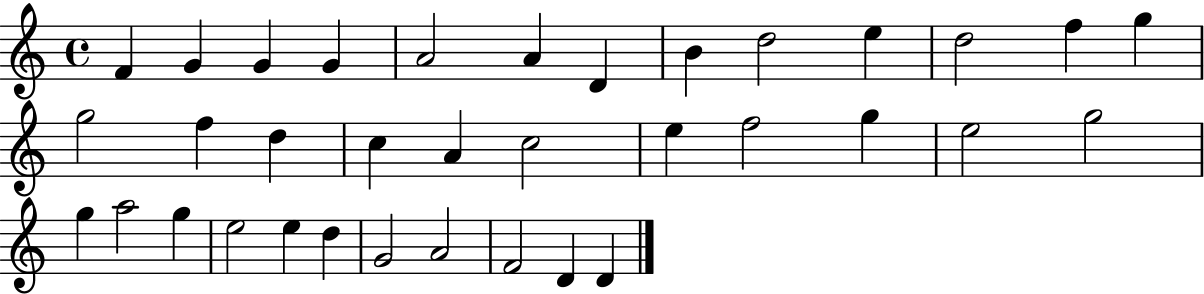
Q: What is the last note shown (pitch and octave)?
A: D4